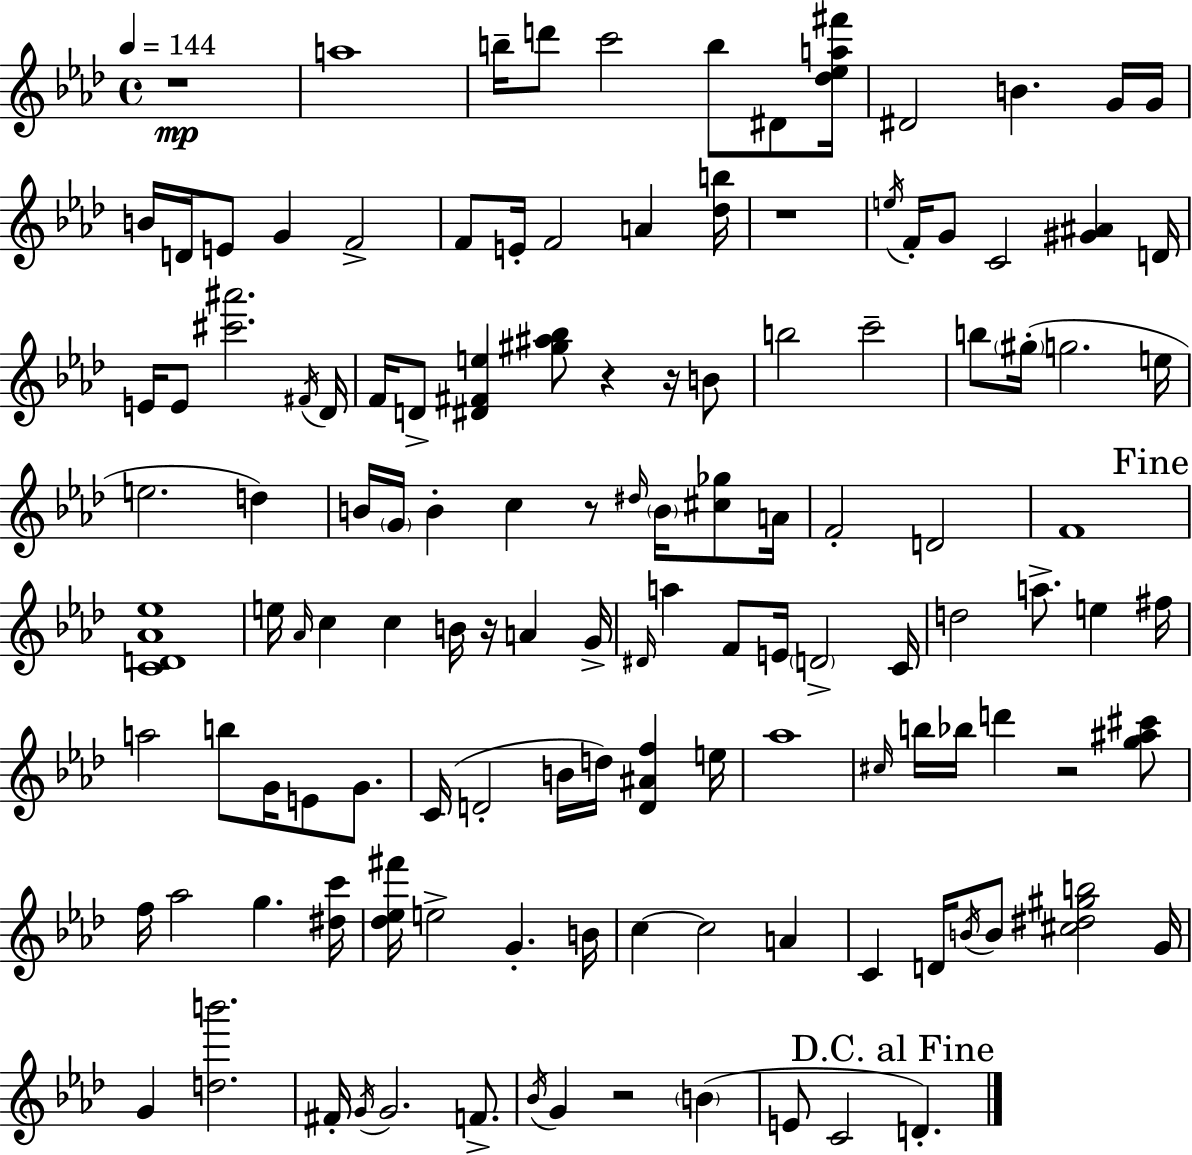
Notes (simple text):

R/w A5/w B5/s D6/e C6/h B5/e D#4/e [Db5,Eb5,A5,F#6]/s D#4/h B4/q. G4/s G4/s B4/s D4/s E4/e G4/q F4/h F4/e E4/s F4/h A4/q [Db5,B5]/s R/w {E5/s} F4/s G4/e C4/h [G#4,A#4]/q D4/s E4/s E4/e [C#6,A#6]/h. {F#4/s} Db4/s F4/s D4/e [D#4,F#4,E5]/q [G#5,A#5,Bb5]/e R/q R/s B4/e B5/h C6/h B5/e G#5/s G5/h. E5/s E5/h. D5/q B4/s G4/s B4/q C5/q R/e {D#5/s} B4/s [C#5,Gb5]/e A4/s F4/h D4/h F4/w [C4,D4,Ab4,Eb5]/w E5/s {Ab4/s} C5/q C5/q B4/s R/s A4/q G4/s {D#4/s} A5/q F4/e E4/s D4/h C4/s D5/h A5/e. E5/q F#5/s A5/h B5/e G4/s E4/e G4/e. C4/s D4/h B4/s D5/s [D4,A#4,F5]/q E5/s Ab5/w {C#5/s} B5/s Bb5/s D6/q R/h [G5,A#5,C#6]/e F5/s Ab5/h G5/q. [D#5,C6]/s [Db5,Eb5,F#6]/s E5/h G4/q. B4/s C5/q C5/h A4/q C4/q D4/s {B4/s} B4/e [C#5,D#5,G#5,B5]/h G4/s G4/q [D5,B6]/h. F#4/s {G4/s} G4/h. F4/e. {Bb4/s} G4/q R/h B4/q E4/e C4/h D4/q.